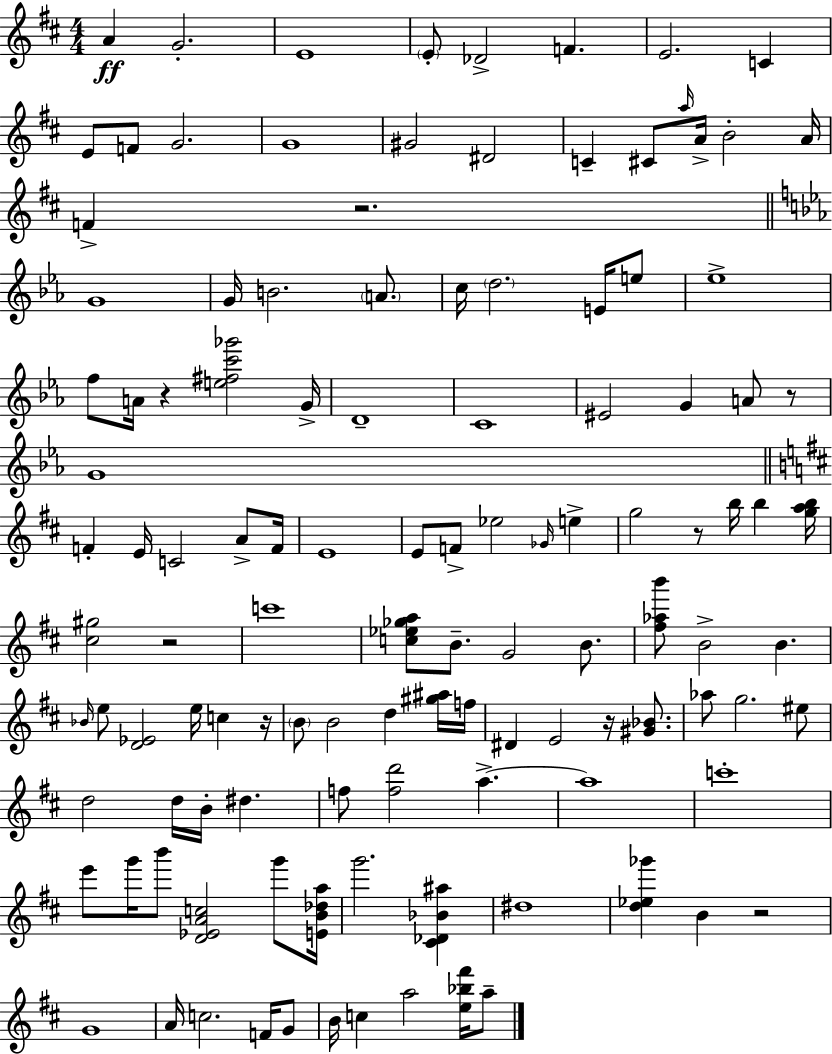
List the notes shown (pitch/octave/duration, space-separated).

A4/q G4/h. E4/w E4/e Db4/h F4/q. E4/h. C4/q E4/e F4/e G4/h. G4/w G#4/h D#4/h C4/q C#4/e {A5/s} A4/s B4/h A4/s F4/q R/h. G4/w G4/s B4/h. A4/e. C5/s D5/h. E4/s E5/e Eb5/w F5/e A4/s R/q [E5,F#5,C6,Gb6]/h G4/s D4/w C4/w E#4/h G4/q A4/e R/e G4/w F4/q E4/s C4/h A4/e F4/s E4/w E4/e F4/e Eb5/h {Gb4/s} E5/q G5/h R/e B5/s B5/q [G5,A5,B5]/s [C#5,G#5]/h R/h C6/w [C5,Eb5,Gb5,A5]/e B4/e. G4/h B4/e. [F#5,Ab5,B6]/e B4/h B4/q. {Bb4/s} E5/e [D4,Eb4]/h E5/s C5/q R/s B4/e B4/h D5/q [G#5,A#5]/s F5/s D#4/q E4/h R/s [G#4,Bb4]/e. Ab5/e G5/h. E#5/e D5/h D5/s B4/s D#5/q. F5/e [F5,D6]/h A5/q. A5/w C6/w E6/e G6/s B6/e [D4,Eb4,A4,C5]/h G6/e [E4,B4,Db5,A5]/s G6/h. [C#4,Db4,Bb4,A#5]/q D#5/w [D5,Eb5,Gb6]/q B4/q R/h G4/w A4/s C5/h. F4/s G4/e B4/s C5/q A5/h [E5,Bb5,F#6]/s A5/e